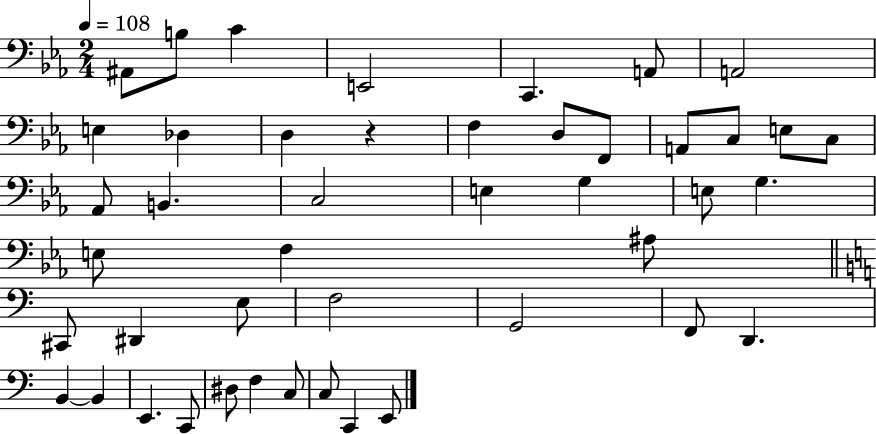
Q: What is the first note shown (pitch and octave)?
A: A#2